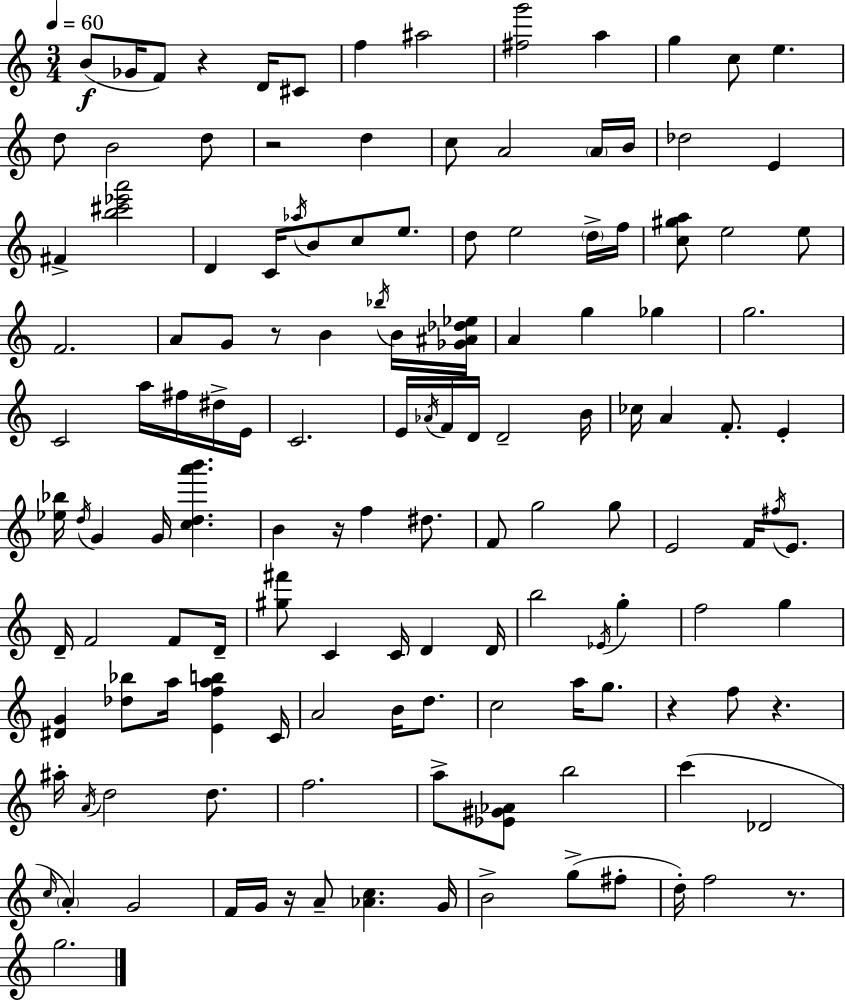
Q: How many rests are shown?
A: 8